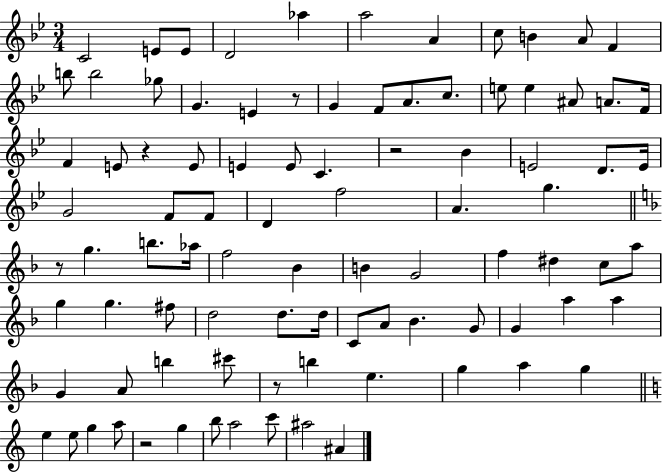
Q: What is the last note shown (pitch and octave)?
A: A#4